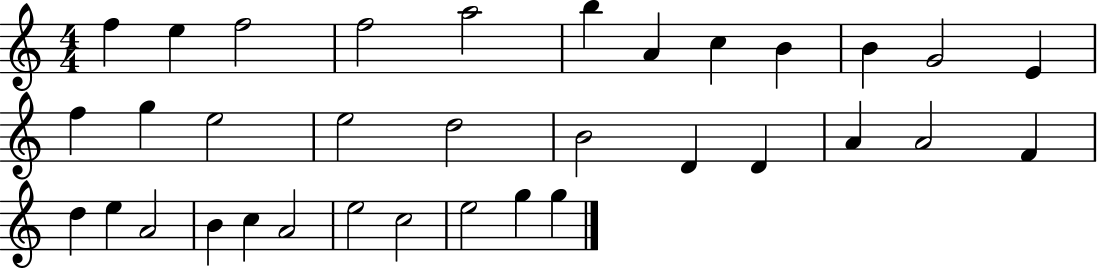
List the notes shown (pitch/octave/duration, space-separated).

F5/q E5/q F5/h F5/h A5/h B5/q A4/q C5/q B4/q B4/q G4/h E4/q F5/q G5/q E5/h E5/h D5/h B4/h D4/q D4/q A4/q A4/h F4/q D5/q E5/q A4/h B4/q C5/q A4/h E5/h C5/h E5/h G5/q G5/q